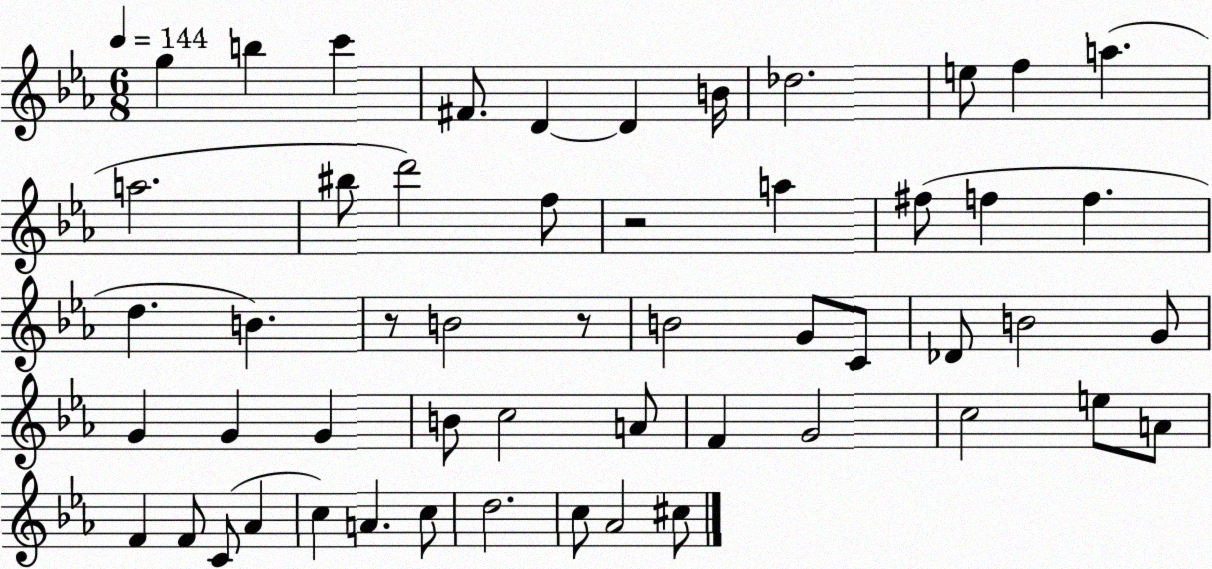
X:1
T:
M:6/8
L:1/8
Q:1/4=144
K:Eb
g2 =b2 c'2 | ^F3/2 D2- D2 =B/2 | _d6 | =e f2 (=a3 |
=a6 | ^b d'4) f | z4 =a2 | (^f =f2 =f3 |
d3 =B3) | z =B4 z | =B4 G C | _D =B4 G |
G2 G2 G2 | =B c4 =A | F2 G4 | c4 =e =A |
F2 F (C A2 | c2) =A3 c | d6 | c A4 ^c |]